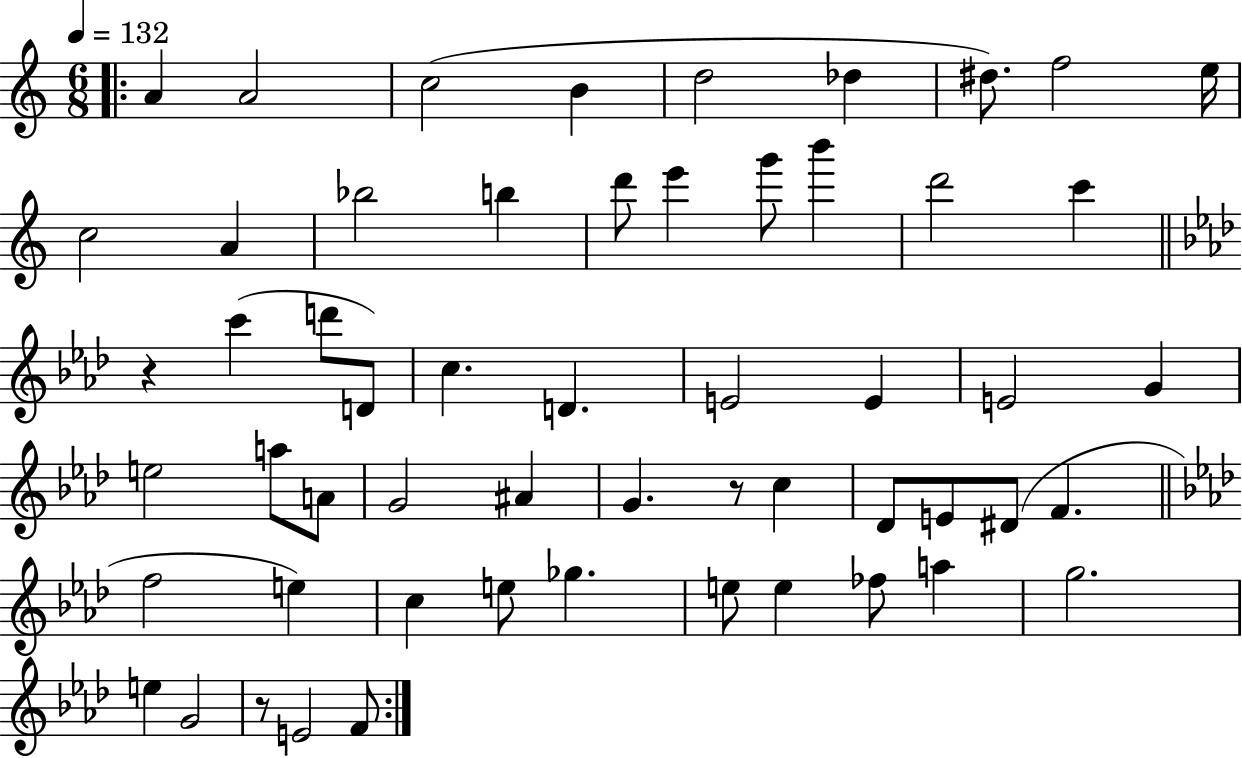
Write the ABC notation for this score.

X:1
T:
M:6/8
L:1/8
Q:1/4=132
K:C
|: A2 A4 | (c4 B2 | d4 _d2 | ^d3/2) f4 e/2 |
c4 A2 | _b4 =b2 | d' e'2 g' b'2 | d'4 c'2 ||
K:Fm
z2 (c'2 =d' =D) | c3 =D3 | =E4 =E2 | =E4 G2 |
=e4 =a =A | G4 ^A2 | G3 z c2 | D =E (^D F3 ||
K:Fm
f4 =e2) | c2 =e _g3 | =e =e2 _f =a2 | g6 |
=e2 G4 | z =E4 F :|